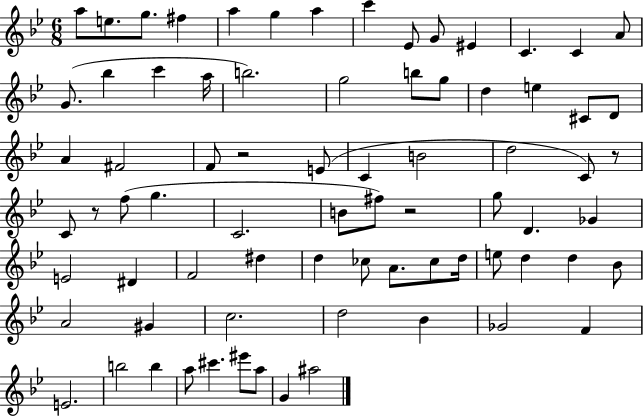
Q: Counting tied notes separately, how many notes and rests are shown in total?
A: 76